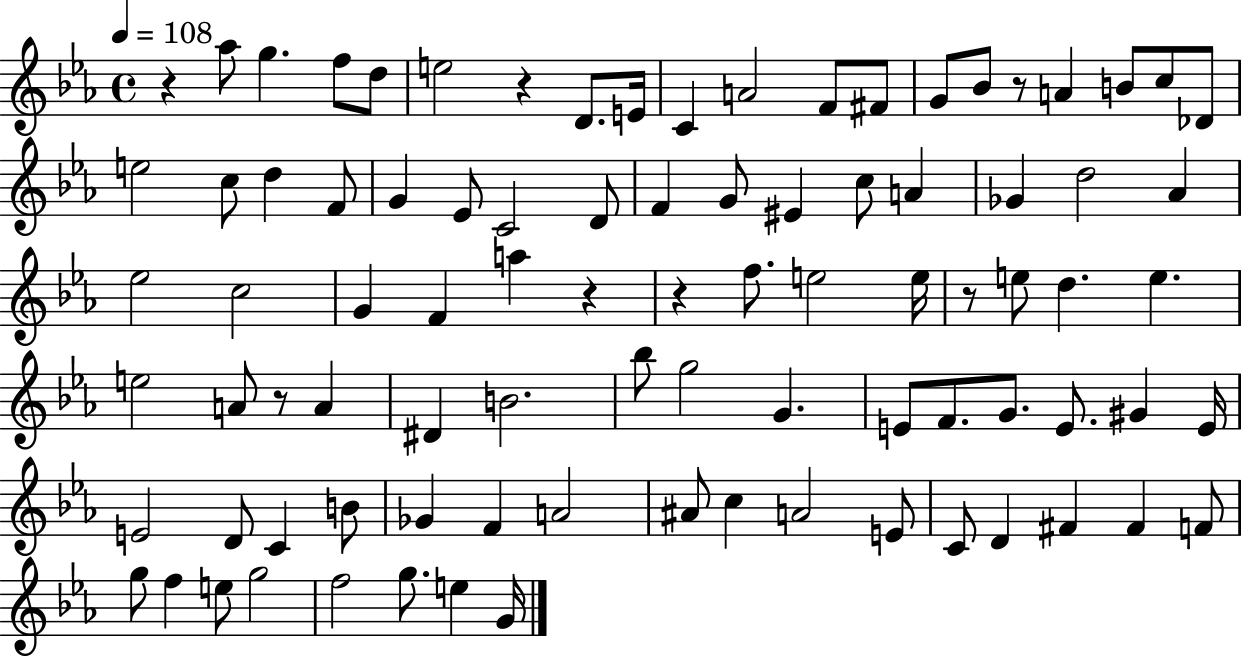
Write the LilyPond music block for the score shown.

{
  \clef treble
  \time 4/4
  \defaultTimeSignature
  \key ees \major
  \tempo 4 = 108
  r4 aes''8 g''4. f''8 d''8 | e''2 r4 d'8. e'16 | c'4 a'2 f'8 fis'8 | g'8 bes'8 r8 a'4 b'8 c''8 des'8 | \break e''2 c''8 d''4 f'8 | g'4 ees'8 c'2 d'8 | f'4 g'8 eis'4 c''8 a'4 | ges'4 d''2 aes'4 | \break ees''2 c''2 | g'4 f'4 a''4 r4 | r4 f''8. e''2 e''16 | r8 e''8 d''4. e''4. | \break e''2 a'8 r8 a'4 | dis'4 b'2. | bes''8 g''2 g'4. | e'8 f'8. g'8. e'8. gis'4 e'16 | \break e'2 d'8 c'4 b'8 | ges'4 f'4 a'2 | ais'8 c''4 a'2 e'8 | c'8 d'4 fis'4 fis'4 f'8 | \break g''8 f''4 e''8 g''2 | f''2 g''8. e''4 g'16 | \bar "|."
}